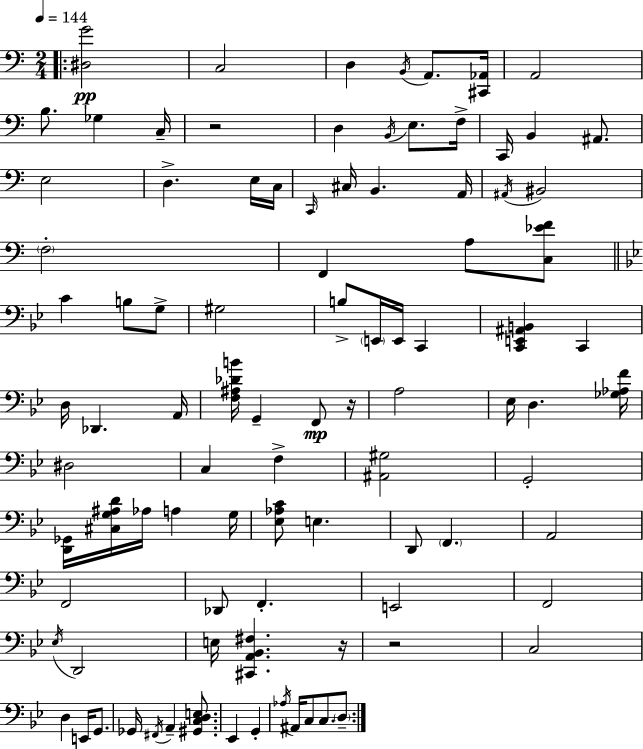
{
  \clef bass
  \numericTimeSignature
  \time 2/4
  \key a \minor
  \tempo 4 = 144
  \repeat volta 2 { \bar ".|:" <dis g'>2\pp | c2 | d4 \acciaccatura { b,16 } a,8. <cis, aes,>16 | a,2 | \break b8. ges4 c16-- | r2 | d4 \acciaccatura { b,16 } e8. f16-> | c,16 b,4 ais,8. | \break e2 | d4.-> e16 c16 | \grace { c,16 } cis16 b,4. a,16 | \acciaccatura { ais,16 } bis,2 | \break \parenthesize f2-. | f,4 a8 <c ees' f'>8 | \bar "||" \break \key bes \major c'4 b8 g8-> | gis2 | b8-> \parenthesize e,16 e,16 c,4 | <c, e, ais, b,>4 c,4 | \break d16 des,4. a,16 | <f ais des' b'>16 g,4-- f,8\mp r16 | a2 | ees16 d4. <ges aes f'>16 | \break dis2 | c4 f4-> | <ais, gis>2 | g,2-. | \break <d, ges,>16 <cis g ais d'>16 aes16 a4 g16 | <ees aes c'>8 e4. | d,8 \parenthesize f,4. | a,2 | \break f,2 | des,8 f,4.-. | e,2 | f,2 | \break \acciaccatura { ees16 } d,2 | e16 <cis, a, bes, fis>4. r16 | r2 | c2 | \break d4 e,16 g,8. | ges,16 \acciaccatura { fis,16 } a,4-- <gis, c d e>8. | ees,4 g,4-. | \acciaccatura { aes16 } ais,16 c8 c8. \parenthesize d8-- | \break }
}